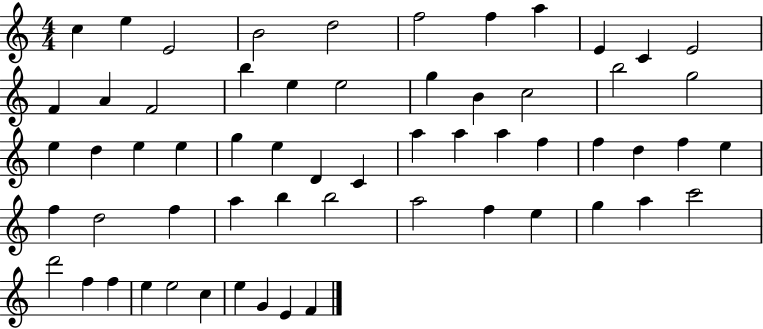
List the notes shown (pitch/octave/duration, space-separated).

C5/q E5/q E4/h B4/h D5/h F5/h F5/q A5/q E4/q C4/q E4/h F4/q A4/q F4/h B5/q E5/q E5/h G5/q B4/q C5/h B5/h G5/h E5/q D5/q E5/q E5/q G5/q E5/q D4/q C4/q A5/q A5/q A5/q F5/q F5/q D5/q F5/q E5/q F5/q D5/h F5/q A5/q B5/q B5/h A5/h F5/q E5/q G5/q A5/q C6/h D6/h F5/q F5/q E5/q E5/h C5/q E5/q G4/q E4/q F4/q